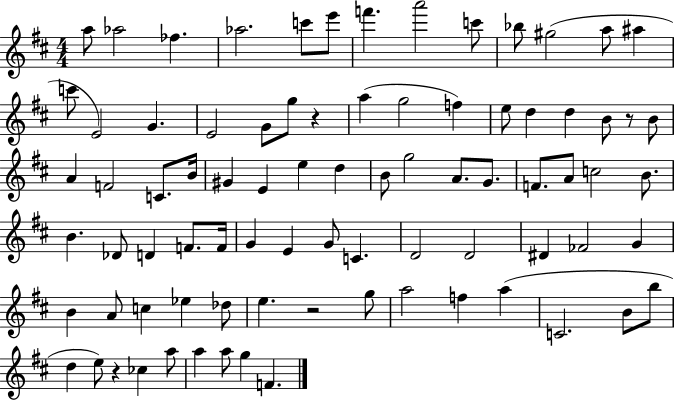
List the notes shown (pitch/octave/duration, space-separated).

A5/e Ab5/h Fb5/q. Ab5/h. C6/e E6/e F6/q. A6/h C6/e Bb5/e G#5/h A5/e A#5/q C6/e E4/h G4/q. E4/h G4/e G5/e R/q A5/q G5/h F5/q E5/e D5/q D5/q B4/e R/e B4/e A4/q F4/h C4/e. B4/s G#4/q E4/q E5/q D5/q B4/e G5/h A4/e. G4/e. F4/e. A4/e C5/h B4/e. B4/q. Db4/e D4/q F4/e. F4/s G4/q E4/q G4/e C4/q. D4/h D4/h D#4/q Fb4/h G4/q B4/q A4/e C5/q Eb5/q Db5/e E5/q. R/h G5/e A5/h F5/q A5/q C4/h. B4/e B5/e D5/q E5/e R/q Cb5/q A5/e A5/q A5/e G5/q F4/q.